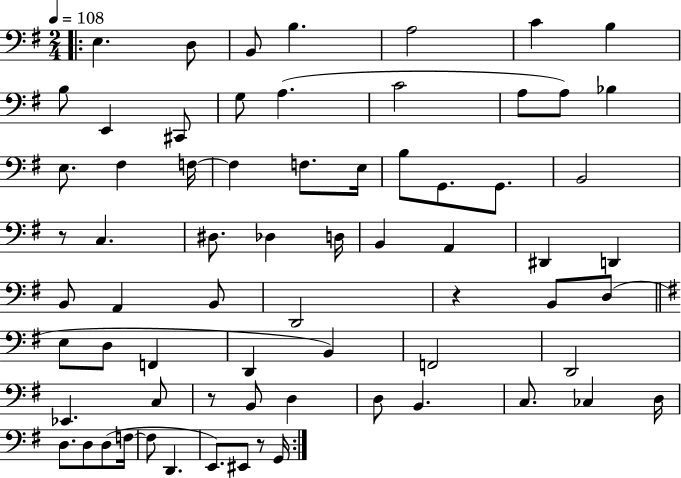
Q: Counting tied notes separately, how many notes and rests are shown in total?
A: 69